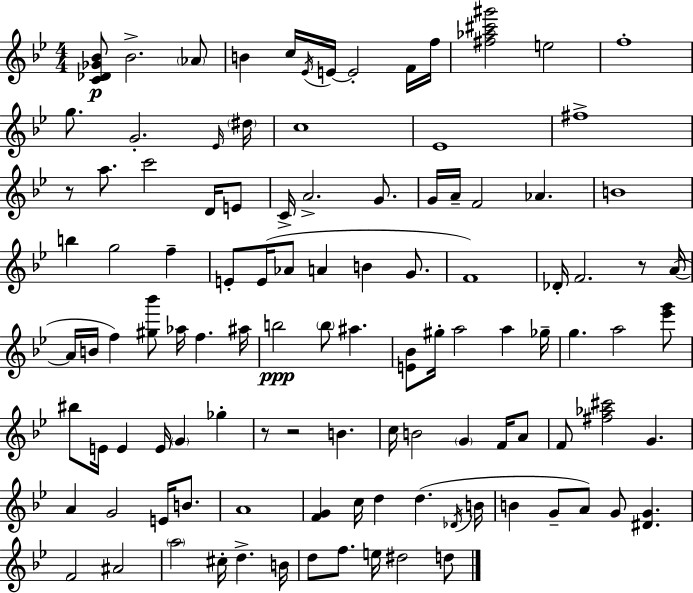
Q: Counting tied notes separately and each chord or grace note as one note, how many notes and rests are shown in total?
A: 109